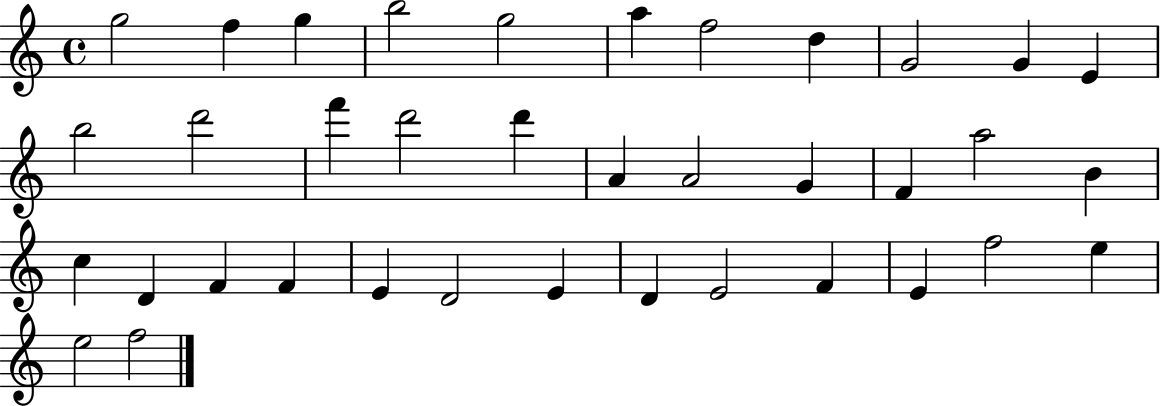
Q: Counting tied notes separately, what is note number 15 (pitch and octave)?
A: D6